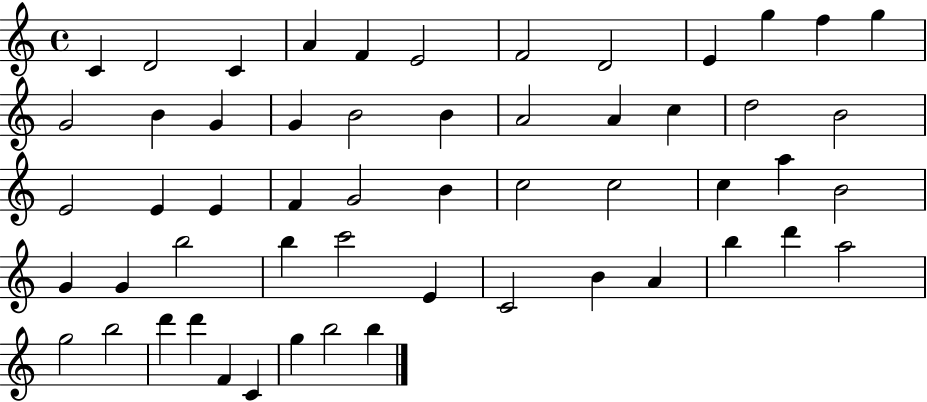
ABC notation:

X:1
T:
M:C
L:1/8
K:C
C2 D4 C2 | A2 F2 E4 | F4 D4 | E2 g2 f2 g2 |
G4 B2 G2 | G2 B4 B2 | A4 A2 c2 | d4 B4 |
E4 E2 E2 | F2 G4 B2 | c4 c4 | c2 a2 B4 |
G2 G2 b4 | b2 c'4 E2 | C4 B2 A2 | b2 d'2 a4 |
g4 b4 | d'2 d'2 F2 C2 | g2 b4 b2 |]